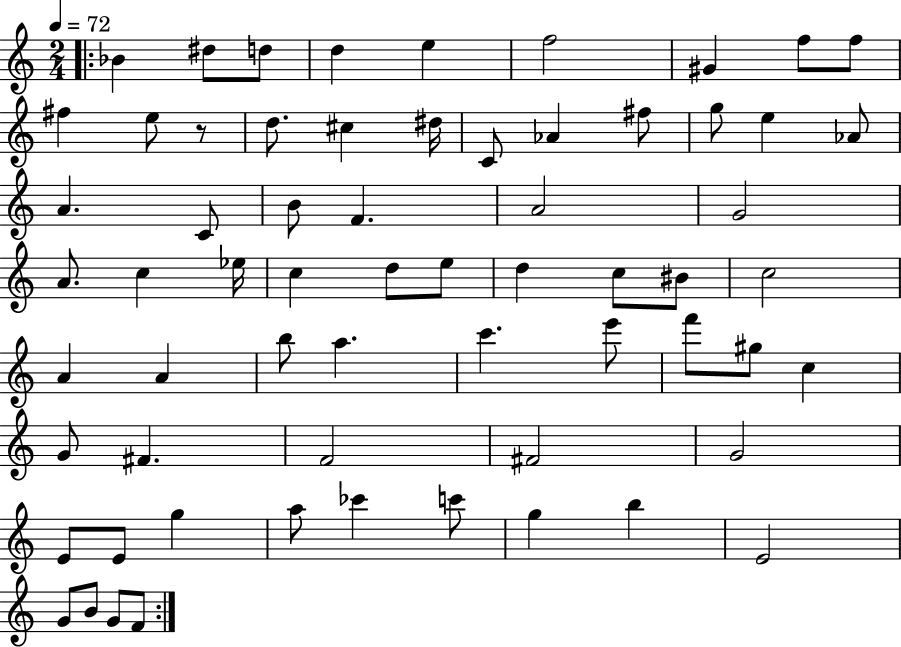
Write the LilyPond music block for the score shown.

{
  \clef treble
  \numericTimeSignature
  \time 2/4
  \key c \major
  \tempo 4 = 72
  \repeat volta 2 { \bar ".|:" bes'4 dis''8 d''8 | d''4 e''4 | f''2 | gis'4 f''8 f''8 | \break fis''4 e''8 r8 | d''8. cis''4 dis''16 | c'8 aes'4 fis''8 | g''8 e''4 aes'8 | \break a'4. c'8 | b'8 f'4. | a'2 | g'2 | \break a'8. c''4 ees''16 | c''4 d''8 e''8 | d''4 c''8 bis'8 | c''2 | \break a'4 a'4 | b''8 a''4. | c'''4. e'''8 | f'''8 gis''8 c''4 | \break g'8 fis'4. | f'2 | fis'2 | g'2 | \break e'8 e'8 g''4 | a''8 ces'''4 c'''8 | g''4 b''4 | e'2 | \break g'8 b'8 g'8 f'8 | }
}